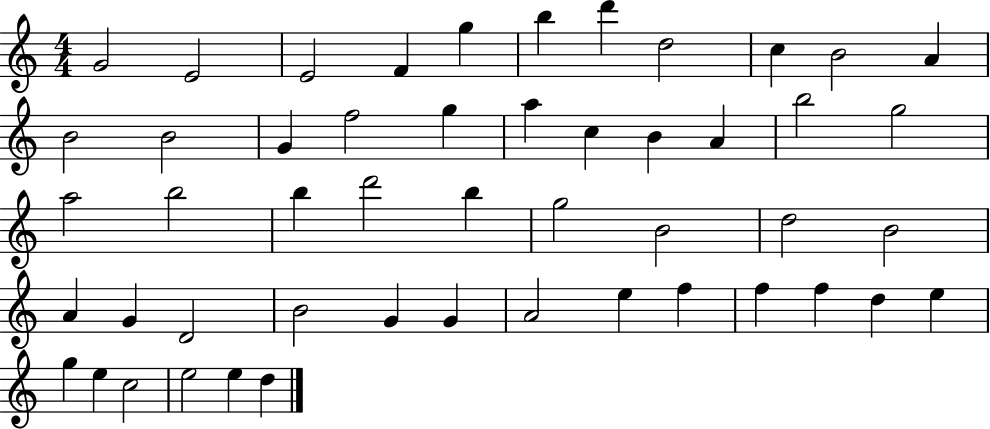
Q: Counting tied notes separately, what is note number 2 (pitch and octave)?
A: E4